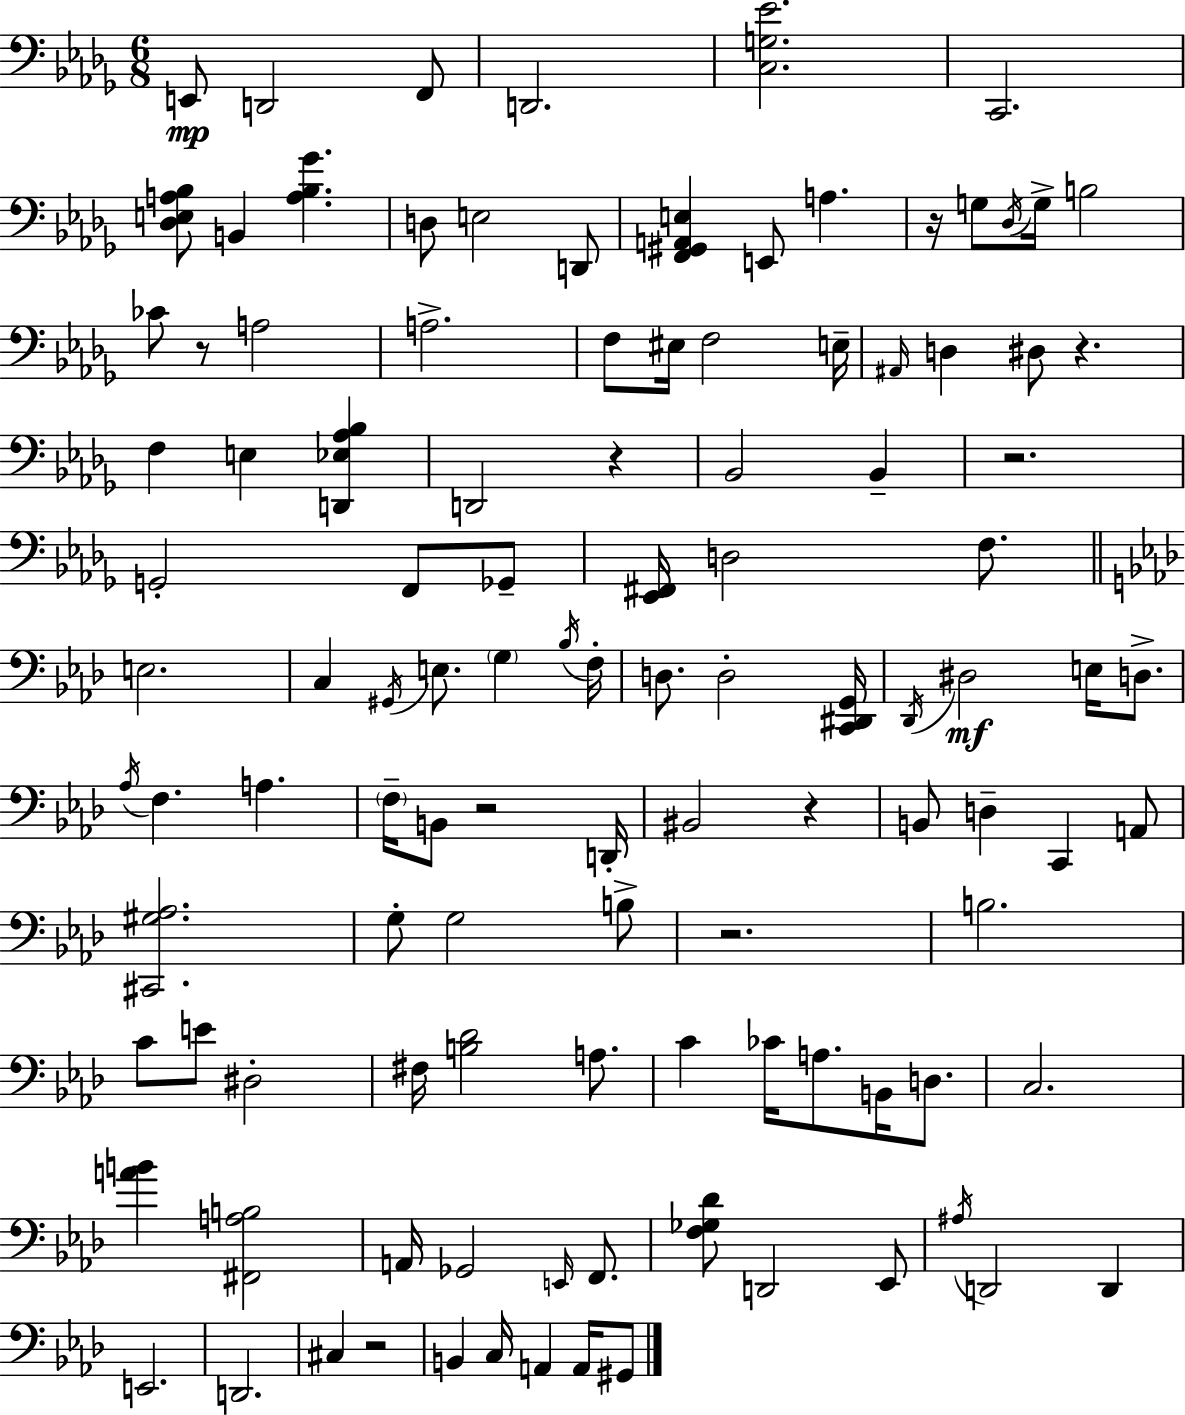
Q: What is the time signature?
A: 6/8